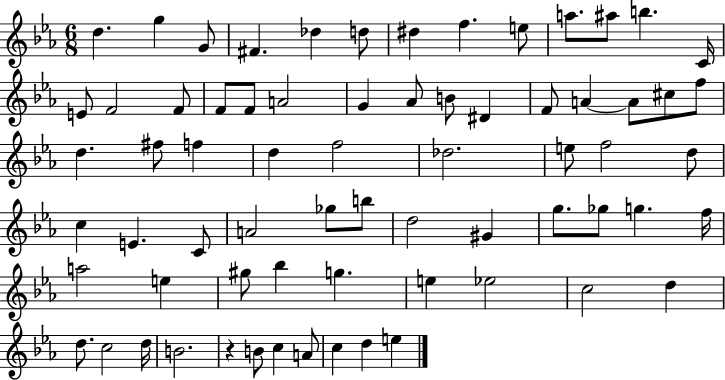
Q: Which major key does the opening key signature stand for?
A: Eb major